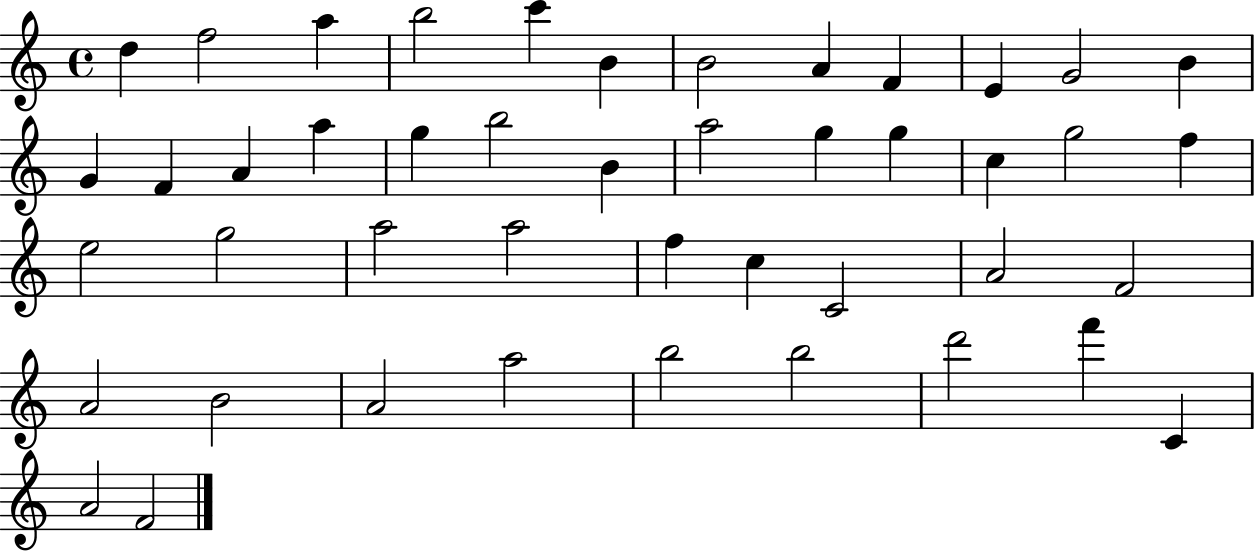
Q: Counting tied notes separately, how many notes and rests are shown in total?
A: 45